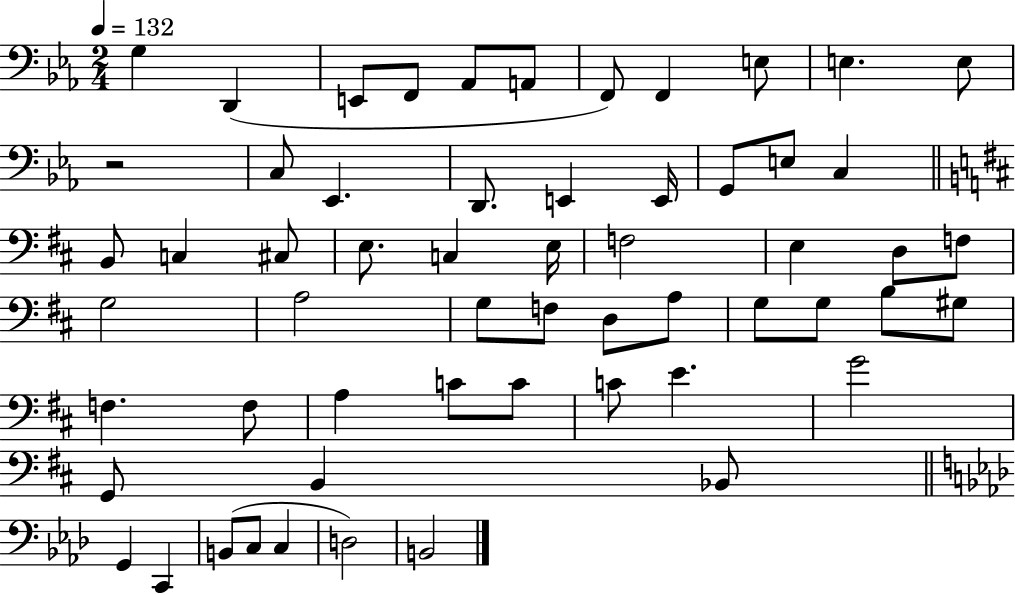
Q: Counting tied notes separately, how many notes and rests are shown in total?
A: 58